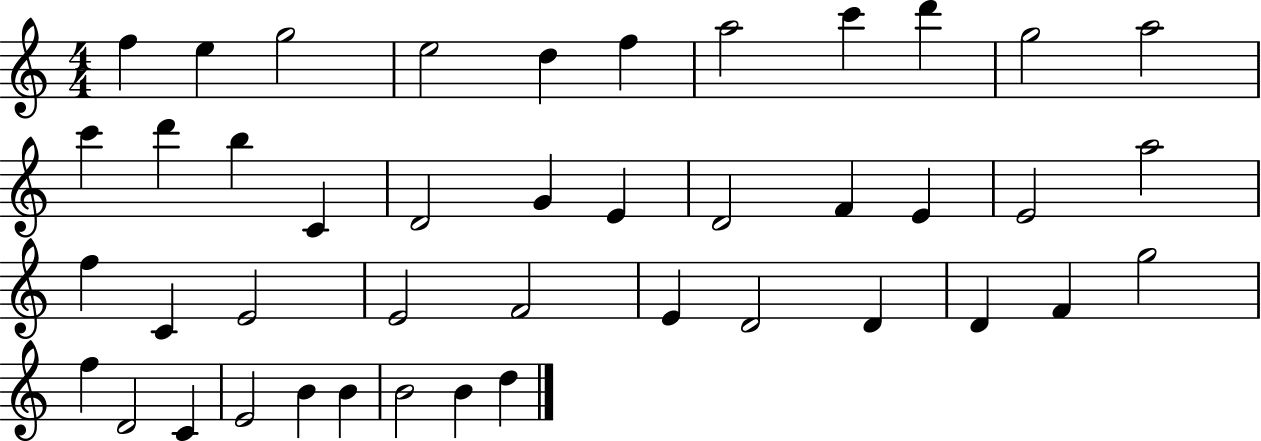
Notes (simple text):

F5/q E5/q G5/h E5/h D5/q F5/q A5/h C6/q D6/q G5/h A5/h C6/q D6/q B5/q C4/q D4/h G4/q E4/q D4/h F4/q E4/q E4/h A5/h F5/q C4/q E4/h E4/h F4/h E4/q D4/h D4/q D4/q F4/q G5/h F5/q D4/h C4/q E4/h B4/q B4/q B4/h B4/q D5/q